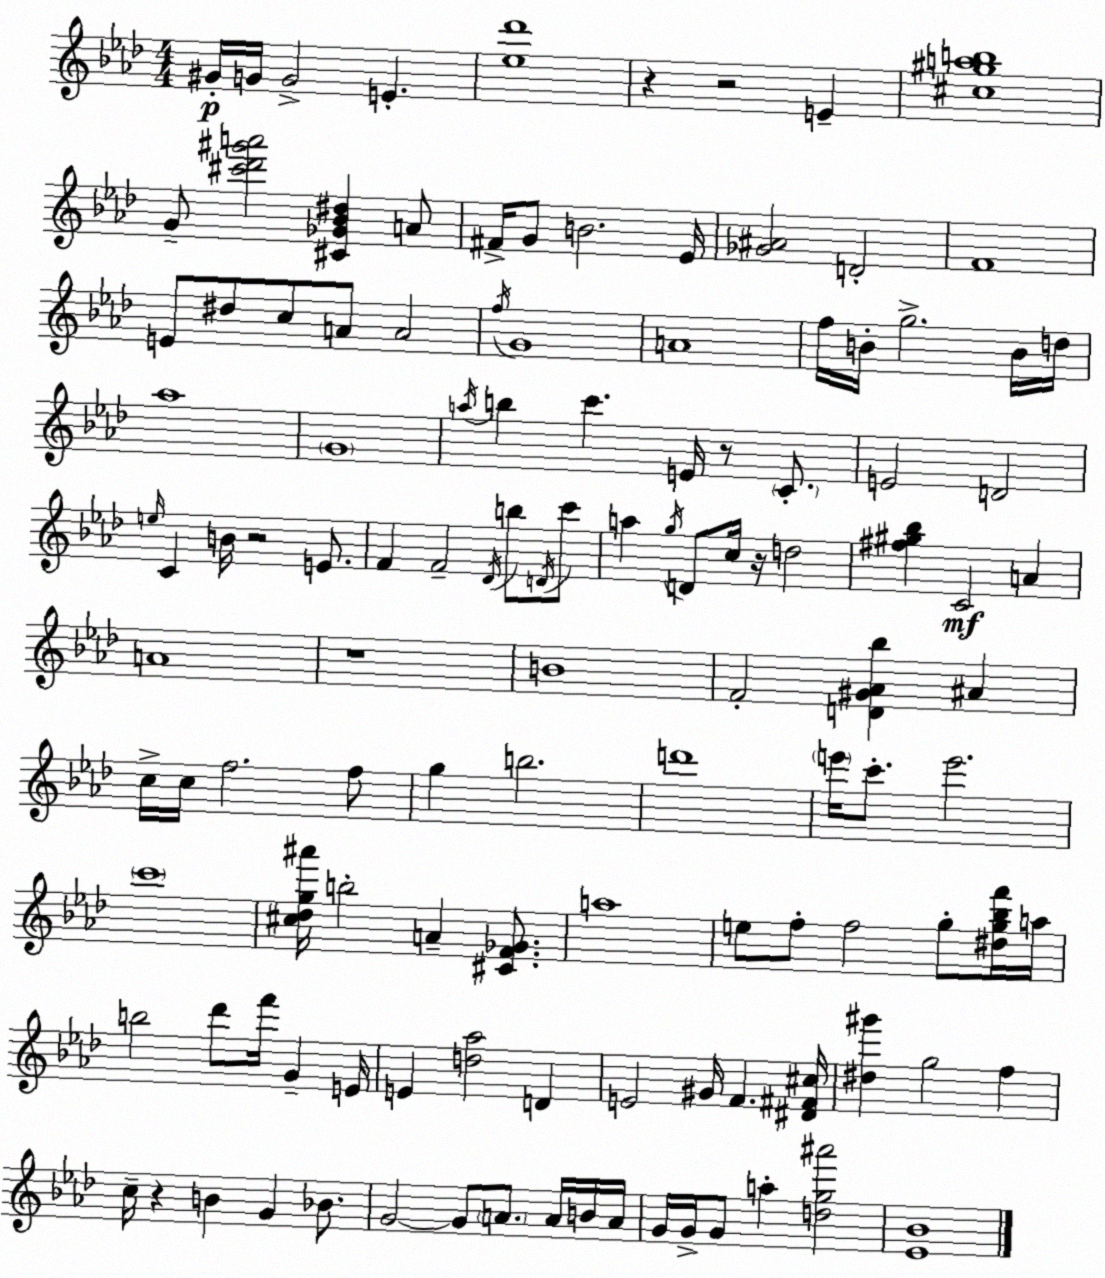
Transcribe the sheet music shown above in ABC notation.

X:1
T:
M:4/4
L:1/8
K:Fm
!p!.^G/2 =G/2 !accent!=G4 .=E3 | [ed']8 | z2 z4 !tenuto!=E2 | [^c^g=a=b]8 |
!tenuto!G [^c'd'^g'=a']4 [^C_GB^d]2 =A | !accent!^F/2 G =B6 E/2 | [_G^A]4 .=D4 | F8 |
=E ^d c =A =A4 | {/f/2} G8 | =A8 | f/2 .=B/2 !accent!g6 =B/2 =d/2 |
a8 | G8 | {/=a/2} =b2 c'3 =E/2 z .C3/2 | =E4 =D4 |
{=e/2} C2 =B/2 z4 =E3/2 | F2 !tenuto!F4 {/D/2} =b {/=D/2} c' | =a2 {/g/2} =D c/2 z/2 =d4 | [^f^gb]2 !mf!C4 =A2 |
=A8 | z8 | =B8 | .F4 [=D^GAb]2 ^A2 |
!accent!c/2 c/2 f6 f | g2 =b6 | =d'8 | =e'/2 .c'3/2 =e'6 |
c'8 | [^cdg^a']/2 .=b4 !tenuto!=A2 [^CF_G]3/2 | =a8 | =e .f f4 .g [^dgbf']/2 =a/2 |
=b4 d' f'/2 !tenuto!G2 =E/2 | =E2 [=da]4 =D2 | =E4 ^G/2 F3 [^D^F^c]/2 | [^d^g']2 =g4 f2 |
!tenuto!c/2 z2 =B2 G2 _B3/2 | G4- G =A3/2 =A/2 =B/2 =A/2 | G/2 !accent!G/2 G .=a2 [=dg^a']4 | [EB]8 |]